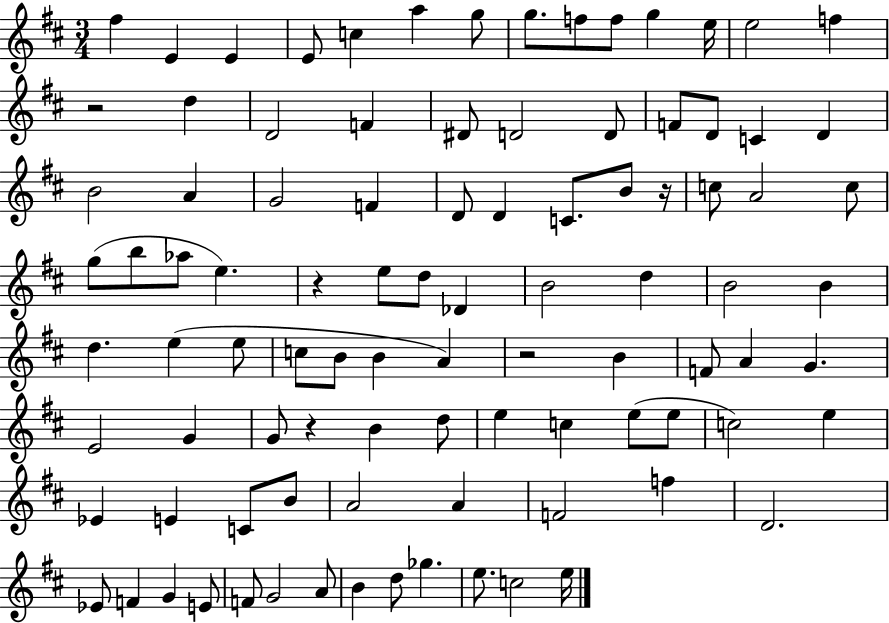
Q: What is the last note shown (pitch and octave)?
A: E5